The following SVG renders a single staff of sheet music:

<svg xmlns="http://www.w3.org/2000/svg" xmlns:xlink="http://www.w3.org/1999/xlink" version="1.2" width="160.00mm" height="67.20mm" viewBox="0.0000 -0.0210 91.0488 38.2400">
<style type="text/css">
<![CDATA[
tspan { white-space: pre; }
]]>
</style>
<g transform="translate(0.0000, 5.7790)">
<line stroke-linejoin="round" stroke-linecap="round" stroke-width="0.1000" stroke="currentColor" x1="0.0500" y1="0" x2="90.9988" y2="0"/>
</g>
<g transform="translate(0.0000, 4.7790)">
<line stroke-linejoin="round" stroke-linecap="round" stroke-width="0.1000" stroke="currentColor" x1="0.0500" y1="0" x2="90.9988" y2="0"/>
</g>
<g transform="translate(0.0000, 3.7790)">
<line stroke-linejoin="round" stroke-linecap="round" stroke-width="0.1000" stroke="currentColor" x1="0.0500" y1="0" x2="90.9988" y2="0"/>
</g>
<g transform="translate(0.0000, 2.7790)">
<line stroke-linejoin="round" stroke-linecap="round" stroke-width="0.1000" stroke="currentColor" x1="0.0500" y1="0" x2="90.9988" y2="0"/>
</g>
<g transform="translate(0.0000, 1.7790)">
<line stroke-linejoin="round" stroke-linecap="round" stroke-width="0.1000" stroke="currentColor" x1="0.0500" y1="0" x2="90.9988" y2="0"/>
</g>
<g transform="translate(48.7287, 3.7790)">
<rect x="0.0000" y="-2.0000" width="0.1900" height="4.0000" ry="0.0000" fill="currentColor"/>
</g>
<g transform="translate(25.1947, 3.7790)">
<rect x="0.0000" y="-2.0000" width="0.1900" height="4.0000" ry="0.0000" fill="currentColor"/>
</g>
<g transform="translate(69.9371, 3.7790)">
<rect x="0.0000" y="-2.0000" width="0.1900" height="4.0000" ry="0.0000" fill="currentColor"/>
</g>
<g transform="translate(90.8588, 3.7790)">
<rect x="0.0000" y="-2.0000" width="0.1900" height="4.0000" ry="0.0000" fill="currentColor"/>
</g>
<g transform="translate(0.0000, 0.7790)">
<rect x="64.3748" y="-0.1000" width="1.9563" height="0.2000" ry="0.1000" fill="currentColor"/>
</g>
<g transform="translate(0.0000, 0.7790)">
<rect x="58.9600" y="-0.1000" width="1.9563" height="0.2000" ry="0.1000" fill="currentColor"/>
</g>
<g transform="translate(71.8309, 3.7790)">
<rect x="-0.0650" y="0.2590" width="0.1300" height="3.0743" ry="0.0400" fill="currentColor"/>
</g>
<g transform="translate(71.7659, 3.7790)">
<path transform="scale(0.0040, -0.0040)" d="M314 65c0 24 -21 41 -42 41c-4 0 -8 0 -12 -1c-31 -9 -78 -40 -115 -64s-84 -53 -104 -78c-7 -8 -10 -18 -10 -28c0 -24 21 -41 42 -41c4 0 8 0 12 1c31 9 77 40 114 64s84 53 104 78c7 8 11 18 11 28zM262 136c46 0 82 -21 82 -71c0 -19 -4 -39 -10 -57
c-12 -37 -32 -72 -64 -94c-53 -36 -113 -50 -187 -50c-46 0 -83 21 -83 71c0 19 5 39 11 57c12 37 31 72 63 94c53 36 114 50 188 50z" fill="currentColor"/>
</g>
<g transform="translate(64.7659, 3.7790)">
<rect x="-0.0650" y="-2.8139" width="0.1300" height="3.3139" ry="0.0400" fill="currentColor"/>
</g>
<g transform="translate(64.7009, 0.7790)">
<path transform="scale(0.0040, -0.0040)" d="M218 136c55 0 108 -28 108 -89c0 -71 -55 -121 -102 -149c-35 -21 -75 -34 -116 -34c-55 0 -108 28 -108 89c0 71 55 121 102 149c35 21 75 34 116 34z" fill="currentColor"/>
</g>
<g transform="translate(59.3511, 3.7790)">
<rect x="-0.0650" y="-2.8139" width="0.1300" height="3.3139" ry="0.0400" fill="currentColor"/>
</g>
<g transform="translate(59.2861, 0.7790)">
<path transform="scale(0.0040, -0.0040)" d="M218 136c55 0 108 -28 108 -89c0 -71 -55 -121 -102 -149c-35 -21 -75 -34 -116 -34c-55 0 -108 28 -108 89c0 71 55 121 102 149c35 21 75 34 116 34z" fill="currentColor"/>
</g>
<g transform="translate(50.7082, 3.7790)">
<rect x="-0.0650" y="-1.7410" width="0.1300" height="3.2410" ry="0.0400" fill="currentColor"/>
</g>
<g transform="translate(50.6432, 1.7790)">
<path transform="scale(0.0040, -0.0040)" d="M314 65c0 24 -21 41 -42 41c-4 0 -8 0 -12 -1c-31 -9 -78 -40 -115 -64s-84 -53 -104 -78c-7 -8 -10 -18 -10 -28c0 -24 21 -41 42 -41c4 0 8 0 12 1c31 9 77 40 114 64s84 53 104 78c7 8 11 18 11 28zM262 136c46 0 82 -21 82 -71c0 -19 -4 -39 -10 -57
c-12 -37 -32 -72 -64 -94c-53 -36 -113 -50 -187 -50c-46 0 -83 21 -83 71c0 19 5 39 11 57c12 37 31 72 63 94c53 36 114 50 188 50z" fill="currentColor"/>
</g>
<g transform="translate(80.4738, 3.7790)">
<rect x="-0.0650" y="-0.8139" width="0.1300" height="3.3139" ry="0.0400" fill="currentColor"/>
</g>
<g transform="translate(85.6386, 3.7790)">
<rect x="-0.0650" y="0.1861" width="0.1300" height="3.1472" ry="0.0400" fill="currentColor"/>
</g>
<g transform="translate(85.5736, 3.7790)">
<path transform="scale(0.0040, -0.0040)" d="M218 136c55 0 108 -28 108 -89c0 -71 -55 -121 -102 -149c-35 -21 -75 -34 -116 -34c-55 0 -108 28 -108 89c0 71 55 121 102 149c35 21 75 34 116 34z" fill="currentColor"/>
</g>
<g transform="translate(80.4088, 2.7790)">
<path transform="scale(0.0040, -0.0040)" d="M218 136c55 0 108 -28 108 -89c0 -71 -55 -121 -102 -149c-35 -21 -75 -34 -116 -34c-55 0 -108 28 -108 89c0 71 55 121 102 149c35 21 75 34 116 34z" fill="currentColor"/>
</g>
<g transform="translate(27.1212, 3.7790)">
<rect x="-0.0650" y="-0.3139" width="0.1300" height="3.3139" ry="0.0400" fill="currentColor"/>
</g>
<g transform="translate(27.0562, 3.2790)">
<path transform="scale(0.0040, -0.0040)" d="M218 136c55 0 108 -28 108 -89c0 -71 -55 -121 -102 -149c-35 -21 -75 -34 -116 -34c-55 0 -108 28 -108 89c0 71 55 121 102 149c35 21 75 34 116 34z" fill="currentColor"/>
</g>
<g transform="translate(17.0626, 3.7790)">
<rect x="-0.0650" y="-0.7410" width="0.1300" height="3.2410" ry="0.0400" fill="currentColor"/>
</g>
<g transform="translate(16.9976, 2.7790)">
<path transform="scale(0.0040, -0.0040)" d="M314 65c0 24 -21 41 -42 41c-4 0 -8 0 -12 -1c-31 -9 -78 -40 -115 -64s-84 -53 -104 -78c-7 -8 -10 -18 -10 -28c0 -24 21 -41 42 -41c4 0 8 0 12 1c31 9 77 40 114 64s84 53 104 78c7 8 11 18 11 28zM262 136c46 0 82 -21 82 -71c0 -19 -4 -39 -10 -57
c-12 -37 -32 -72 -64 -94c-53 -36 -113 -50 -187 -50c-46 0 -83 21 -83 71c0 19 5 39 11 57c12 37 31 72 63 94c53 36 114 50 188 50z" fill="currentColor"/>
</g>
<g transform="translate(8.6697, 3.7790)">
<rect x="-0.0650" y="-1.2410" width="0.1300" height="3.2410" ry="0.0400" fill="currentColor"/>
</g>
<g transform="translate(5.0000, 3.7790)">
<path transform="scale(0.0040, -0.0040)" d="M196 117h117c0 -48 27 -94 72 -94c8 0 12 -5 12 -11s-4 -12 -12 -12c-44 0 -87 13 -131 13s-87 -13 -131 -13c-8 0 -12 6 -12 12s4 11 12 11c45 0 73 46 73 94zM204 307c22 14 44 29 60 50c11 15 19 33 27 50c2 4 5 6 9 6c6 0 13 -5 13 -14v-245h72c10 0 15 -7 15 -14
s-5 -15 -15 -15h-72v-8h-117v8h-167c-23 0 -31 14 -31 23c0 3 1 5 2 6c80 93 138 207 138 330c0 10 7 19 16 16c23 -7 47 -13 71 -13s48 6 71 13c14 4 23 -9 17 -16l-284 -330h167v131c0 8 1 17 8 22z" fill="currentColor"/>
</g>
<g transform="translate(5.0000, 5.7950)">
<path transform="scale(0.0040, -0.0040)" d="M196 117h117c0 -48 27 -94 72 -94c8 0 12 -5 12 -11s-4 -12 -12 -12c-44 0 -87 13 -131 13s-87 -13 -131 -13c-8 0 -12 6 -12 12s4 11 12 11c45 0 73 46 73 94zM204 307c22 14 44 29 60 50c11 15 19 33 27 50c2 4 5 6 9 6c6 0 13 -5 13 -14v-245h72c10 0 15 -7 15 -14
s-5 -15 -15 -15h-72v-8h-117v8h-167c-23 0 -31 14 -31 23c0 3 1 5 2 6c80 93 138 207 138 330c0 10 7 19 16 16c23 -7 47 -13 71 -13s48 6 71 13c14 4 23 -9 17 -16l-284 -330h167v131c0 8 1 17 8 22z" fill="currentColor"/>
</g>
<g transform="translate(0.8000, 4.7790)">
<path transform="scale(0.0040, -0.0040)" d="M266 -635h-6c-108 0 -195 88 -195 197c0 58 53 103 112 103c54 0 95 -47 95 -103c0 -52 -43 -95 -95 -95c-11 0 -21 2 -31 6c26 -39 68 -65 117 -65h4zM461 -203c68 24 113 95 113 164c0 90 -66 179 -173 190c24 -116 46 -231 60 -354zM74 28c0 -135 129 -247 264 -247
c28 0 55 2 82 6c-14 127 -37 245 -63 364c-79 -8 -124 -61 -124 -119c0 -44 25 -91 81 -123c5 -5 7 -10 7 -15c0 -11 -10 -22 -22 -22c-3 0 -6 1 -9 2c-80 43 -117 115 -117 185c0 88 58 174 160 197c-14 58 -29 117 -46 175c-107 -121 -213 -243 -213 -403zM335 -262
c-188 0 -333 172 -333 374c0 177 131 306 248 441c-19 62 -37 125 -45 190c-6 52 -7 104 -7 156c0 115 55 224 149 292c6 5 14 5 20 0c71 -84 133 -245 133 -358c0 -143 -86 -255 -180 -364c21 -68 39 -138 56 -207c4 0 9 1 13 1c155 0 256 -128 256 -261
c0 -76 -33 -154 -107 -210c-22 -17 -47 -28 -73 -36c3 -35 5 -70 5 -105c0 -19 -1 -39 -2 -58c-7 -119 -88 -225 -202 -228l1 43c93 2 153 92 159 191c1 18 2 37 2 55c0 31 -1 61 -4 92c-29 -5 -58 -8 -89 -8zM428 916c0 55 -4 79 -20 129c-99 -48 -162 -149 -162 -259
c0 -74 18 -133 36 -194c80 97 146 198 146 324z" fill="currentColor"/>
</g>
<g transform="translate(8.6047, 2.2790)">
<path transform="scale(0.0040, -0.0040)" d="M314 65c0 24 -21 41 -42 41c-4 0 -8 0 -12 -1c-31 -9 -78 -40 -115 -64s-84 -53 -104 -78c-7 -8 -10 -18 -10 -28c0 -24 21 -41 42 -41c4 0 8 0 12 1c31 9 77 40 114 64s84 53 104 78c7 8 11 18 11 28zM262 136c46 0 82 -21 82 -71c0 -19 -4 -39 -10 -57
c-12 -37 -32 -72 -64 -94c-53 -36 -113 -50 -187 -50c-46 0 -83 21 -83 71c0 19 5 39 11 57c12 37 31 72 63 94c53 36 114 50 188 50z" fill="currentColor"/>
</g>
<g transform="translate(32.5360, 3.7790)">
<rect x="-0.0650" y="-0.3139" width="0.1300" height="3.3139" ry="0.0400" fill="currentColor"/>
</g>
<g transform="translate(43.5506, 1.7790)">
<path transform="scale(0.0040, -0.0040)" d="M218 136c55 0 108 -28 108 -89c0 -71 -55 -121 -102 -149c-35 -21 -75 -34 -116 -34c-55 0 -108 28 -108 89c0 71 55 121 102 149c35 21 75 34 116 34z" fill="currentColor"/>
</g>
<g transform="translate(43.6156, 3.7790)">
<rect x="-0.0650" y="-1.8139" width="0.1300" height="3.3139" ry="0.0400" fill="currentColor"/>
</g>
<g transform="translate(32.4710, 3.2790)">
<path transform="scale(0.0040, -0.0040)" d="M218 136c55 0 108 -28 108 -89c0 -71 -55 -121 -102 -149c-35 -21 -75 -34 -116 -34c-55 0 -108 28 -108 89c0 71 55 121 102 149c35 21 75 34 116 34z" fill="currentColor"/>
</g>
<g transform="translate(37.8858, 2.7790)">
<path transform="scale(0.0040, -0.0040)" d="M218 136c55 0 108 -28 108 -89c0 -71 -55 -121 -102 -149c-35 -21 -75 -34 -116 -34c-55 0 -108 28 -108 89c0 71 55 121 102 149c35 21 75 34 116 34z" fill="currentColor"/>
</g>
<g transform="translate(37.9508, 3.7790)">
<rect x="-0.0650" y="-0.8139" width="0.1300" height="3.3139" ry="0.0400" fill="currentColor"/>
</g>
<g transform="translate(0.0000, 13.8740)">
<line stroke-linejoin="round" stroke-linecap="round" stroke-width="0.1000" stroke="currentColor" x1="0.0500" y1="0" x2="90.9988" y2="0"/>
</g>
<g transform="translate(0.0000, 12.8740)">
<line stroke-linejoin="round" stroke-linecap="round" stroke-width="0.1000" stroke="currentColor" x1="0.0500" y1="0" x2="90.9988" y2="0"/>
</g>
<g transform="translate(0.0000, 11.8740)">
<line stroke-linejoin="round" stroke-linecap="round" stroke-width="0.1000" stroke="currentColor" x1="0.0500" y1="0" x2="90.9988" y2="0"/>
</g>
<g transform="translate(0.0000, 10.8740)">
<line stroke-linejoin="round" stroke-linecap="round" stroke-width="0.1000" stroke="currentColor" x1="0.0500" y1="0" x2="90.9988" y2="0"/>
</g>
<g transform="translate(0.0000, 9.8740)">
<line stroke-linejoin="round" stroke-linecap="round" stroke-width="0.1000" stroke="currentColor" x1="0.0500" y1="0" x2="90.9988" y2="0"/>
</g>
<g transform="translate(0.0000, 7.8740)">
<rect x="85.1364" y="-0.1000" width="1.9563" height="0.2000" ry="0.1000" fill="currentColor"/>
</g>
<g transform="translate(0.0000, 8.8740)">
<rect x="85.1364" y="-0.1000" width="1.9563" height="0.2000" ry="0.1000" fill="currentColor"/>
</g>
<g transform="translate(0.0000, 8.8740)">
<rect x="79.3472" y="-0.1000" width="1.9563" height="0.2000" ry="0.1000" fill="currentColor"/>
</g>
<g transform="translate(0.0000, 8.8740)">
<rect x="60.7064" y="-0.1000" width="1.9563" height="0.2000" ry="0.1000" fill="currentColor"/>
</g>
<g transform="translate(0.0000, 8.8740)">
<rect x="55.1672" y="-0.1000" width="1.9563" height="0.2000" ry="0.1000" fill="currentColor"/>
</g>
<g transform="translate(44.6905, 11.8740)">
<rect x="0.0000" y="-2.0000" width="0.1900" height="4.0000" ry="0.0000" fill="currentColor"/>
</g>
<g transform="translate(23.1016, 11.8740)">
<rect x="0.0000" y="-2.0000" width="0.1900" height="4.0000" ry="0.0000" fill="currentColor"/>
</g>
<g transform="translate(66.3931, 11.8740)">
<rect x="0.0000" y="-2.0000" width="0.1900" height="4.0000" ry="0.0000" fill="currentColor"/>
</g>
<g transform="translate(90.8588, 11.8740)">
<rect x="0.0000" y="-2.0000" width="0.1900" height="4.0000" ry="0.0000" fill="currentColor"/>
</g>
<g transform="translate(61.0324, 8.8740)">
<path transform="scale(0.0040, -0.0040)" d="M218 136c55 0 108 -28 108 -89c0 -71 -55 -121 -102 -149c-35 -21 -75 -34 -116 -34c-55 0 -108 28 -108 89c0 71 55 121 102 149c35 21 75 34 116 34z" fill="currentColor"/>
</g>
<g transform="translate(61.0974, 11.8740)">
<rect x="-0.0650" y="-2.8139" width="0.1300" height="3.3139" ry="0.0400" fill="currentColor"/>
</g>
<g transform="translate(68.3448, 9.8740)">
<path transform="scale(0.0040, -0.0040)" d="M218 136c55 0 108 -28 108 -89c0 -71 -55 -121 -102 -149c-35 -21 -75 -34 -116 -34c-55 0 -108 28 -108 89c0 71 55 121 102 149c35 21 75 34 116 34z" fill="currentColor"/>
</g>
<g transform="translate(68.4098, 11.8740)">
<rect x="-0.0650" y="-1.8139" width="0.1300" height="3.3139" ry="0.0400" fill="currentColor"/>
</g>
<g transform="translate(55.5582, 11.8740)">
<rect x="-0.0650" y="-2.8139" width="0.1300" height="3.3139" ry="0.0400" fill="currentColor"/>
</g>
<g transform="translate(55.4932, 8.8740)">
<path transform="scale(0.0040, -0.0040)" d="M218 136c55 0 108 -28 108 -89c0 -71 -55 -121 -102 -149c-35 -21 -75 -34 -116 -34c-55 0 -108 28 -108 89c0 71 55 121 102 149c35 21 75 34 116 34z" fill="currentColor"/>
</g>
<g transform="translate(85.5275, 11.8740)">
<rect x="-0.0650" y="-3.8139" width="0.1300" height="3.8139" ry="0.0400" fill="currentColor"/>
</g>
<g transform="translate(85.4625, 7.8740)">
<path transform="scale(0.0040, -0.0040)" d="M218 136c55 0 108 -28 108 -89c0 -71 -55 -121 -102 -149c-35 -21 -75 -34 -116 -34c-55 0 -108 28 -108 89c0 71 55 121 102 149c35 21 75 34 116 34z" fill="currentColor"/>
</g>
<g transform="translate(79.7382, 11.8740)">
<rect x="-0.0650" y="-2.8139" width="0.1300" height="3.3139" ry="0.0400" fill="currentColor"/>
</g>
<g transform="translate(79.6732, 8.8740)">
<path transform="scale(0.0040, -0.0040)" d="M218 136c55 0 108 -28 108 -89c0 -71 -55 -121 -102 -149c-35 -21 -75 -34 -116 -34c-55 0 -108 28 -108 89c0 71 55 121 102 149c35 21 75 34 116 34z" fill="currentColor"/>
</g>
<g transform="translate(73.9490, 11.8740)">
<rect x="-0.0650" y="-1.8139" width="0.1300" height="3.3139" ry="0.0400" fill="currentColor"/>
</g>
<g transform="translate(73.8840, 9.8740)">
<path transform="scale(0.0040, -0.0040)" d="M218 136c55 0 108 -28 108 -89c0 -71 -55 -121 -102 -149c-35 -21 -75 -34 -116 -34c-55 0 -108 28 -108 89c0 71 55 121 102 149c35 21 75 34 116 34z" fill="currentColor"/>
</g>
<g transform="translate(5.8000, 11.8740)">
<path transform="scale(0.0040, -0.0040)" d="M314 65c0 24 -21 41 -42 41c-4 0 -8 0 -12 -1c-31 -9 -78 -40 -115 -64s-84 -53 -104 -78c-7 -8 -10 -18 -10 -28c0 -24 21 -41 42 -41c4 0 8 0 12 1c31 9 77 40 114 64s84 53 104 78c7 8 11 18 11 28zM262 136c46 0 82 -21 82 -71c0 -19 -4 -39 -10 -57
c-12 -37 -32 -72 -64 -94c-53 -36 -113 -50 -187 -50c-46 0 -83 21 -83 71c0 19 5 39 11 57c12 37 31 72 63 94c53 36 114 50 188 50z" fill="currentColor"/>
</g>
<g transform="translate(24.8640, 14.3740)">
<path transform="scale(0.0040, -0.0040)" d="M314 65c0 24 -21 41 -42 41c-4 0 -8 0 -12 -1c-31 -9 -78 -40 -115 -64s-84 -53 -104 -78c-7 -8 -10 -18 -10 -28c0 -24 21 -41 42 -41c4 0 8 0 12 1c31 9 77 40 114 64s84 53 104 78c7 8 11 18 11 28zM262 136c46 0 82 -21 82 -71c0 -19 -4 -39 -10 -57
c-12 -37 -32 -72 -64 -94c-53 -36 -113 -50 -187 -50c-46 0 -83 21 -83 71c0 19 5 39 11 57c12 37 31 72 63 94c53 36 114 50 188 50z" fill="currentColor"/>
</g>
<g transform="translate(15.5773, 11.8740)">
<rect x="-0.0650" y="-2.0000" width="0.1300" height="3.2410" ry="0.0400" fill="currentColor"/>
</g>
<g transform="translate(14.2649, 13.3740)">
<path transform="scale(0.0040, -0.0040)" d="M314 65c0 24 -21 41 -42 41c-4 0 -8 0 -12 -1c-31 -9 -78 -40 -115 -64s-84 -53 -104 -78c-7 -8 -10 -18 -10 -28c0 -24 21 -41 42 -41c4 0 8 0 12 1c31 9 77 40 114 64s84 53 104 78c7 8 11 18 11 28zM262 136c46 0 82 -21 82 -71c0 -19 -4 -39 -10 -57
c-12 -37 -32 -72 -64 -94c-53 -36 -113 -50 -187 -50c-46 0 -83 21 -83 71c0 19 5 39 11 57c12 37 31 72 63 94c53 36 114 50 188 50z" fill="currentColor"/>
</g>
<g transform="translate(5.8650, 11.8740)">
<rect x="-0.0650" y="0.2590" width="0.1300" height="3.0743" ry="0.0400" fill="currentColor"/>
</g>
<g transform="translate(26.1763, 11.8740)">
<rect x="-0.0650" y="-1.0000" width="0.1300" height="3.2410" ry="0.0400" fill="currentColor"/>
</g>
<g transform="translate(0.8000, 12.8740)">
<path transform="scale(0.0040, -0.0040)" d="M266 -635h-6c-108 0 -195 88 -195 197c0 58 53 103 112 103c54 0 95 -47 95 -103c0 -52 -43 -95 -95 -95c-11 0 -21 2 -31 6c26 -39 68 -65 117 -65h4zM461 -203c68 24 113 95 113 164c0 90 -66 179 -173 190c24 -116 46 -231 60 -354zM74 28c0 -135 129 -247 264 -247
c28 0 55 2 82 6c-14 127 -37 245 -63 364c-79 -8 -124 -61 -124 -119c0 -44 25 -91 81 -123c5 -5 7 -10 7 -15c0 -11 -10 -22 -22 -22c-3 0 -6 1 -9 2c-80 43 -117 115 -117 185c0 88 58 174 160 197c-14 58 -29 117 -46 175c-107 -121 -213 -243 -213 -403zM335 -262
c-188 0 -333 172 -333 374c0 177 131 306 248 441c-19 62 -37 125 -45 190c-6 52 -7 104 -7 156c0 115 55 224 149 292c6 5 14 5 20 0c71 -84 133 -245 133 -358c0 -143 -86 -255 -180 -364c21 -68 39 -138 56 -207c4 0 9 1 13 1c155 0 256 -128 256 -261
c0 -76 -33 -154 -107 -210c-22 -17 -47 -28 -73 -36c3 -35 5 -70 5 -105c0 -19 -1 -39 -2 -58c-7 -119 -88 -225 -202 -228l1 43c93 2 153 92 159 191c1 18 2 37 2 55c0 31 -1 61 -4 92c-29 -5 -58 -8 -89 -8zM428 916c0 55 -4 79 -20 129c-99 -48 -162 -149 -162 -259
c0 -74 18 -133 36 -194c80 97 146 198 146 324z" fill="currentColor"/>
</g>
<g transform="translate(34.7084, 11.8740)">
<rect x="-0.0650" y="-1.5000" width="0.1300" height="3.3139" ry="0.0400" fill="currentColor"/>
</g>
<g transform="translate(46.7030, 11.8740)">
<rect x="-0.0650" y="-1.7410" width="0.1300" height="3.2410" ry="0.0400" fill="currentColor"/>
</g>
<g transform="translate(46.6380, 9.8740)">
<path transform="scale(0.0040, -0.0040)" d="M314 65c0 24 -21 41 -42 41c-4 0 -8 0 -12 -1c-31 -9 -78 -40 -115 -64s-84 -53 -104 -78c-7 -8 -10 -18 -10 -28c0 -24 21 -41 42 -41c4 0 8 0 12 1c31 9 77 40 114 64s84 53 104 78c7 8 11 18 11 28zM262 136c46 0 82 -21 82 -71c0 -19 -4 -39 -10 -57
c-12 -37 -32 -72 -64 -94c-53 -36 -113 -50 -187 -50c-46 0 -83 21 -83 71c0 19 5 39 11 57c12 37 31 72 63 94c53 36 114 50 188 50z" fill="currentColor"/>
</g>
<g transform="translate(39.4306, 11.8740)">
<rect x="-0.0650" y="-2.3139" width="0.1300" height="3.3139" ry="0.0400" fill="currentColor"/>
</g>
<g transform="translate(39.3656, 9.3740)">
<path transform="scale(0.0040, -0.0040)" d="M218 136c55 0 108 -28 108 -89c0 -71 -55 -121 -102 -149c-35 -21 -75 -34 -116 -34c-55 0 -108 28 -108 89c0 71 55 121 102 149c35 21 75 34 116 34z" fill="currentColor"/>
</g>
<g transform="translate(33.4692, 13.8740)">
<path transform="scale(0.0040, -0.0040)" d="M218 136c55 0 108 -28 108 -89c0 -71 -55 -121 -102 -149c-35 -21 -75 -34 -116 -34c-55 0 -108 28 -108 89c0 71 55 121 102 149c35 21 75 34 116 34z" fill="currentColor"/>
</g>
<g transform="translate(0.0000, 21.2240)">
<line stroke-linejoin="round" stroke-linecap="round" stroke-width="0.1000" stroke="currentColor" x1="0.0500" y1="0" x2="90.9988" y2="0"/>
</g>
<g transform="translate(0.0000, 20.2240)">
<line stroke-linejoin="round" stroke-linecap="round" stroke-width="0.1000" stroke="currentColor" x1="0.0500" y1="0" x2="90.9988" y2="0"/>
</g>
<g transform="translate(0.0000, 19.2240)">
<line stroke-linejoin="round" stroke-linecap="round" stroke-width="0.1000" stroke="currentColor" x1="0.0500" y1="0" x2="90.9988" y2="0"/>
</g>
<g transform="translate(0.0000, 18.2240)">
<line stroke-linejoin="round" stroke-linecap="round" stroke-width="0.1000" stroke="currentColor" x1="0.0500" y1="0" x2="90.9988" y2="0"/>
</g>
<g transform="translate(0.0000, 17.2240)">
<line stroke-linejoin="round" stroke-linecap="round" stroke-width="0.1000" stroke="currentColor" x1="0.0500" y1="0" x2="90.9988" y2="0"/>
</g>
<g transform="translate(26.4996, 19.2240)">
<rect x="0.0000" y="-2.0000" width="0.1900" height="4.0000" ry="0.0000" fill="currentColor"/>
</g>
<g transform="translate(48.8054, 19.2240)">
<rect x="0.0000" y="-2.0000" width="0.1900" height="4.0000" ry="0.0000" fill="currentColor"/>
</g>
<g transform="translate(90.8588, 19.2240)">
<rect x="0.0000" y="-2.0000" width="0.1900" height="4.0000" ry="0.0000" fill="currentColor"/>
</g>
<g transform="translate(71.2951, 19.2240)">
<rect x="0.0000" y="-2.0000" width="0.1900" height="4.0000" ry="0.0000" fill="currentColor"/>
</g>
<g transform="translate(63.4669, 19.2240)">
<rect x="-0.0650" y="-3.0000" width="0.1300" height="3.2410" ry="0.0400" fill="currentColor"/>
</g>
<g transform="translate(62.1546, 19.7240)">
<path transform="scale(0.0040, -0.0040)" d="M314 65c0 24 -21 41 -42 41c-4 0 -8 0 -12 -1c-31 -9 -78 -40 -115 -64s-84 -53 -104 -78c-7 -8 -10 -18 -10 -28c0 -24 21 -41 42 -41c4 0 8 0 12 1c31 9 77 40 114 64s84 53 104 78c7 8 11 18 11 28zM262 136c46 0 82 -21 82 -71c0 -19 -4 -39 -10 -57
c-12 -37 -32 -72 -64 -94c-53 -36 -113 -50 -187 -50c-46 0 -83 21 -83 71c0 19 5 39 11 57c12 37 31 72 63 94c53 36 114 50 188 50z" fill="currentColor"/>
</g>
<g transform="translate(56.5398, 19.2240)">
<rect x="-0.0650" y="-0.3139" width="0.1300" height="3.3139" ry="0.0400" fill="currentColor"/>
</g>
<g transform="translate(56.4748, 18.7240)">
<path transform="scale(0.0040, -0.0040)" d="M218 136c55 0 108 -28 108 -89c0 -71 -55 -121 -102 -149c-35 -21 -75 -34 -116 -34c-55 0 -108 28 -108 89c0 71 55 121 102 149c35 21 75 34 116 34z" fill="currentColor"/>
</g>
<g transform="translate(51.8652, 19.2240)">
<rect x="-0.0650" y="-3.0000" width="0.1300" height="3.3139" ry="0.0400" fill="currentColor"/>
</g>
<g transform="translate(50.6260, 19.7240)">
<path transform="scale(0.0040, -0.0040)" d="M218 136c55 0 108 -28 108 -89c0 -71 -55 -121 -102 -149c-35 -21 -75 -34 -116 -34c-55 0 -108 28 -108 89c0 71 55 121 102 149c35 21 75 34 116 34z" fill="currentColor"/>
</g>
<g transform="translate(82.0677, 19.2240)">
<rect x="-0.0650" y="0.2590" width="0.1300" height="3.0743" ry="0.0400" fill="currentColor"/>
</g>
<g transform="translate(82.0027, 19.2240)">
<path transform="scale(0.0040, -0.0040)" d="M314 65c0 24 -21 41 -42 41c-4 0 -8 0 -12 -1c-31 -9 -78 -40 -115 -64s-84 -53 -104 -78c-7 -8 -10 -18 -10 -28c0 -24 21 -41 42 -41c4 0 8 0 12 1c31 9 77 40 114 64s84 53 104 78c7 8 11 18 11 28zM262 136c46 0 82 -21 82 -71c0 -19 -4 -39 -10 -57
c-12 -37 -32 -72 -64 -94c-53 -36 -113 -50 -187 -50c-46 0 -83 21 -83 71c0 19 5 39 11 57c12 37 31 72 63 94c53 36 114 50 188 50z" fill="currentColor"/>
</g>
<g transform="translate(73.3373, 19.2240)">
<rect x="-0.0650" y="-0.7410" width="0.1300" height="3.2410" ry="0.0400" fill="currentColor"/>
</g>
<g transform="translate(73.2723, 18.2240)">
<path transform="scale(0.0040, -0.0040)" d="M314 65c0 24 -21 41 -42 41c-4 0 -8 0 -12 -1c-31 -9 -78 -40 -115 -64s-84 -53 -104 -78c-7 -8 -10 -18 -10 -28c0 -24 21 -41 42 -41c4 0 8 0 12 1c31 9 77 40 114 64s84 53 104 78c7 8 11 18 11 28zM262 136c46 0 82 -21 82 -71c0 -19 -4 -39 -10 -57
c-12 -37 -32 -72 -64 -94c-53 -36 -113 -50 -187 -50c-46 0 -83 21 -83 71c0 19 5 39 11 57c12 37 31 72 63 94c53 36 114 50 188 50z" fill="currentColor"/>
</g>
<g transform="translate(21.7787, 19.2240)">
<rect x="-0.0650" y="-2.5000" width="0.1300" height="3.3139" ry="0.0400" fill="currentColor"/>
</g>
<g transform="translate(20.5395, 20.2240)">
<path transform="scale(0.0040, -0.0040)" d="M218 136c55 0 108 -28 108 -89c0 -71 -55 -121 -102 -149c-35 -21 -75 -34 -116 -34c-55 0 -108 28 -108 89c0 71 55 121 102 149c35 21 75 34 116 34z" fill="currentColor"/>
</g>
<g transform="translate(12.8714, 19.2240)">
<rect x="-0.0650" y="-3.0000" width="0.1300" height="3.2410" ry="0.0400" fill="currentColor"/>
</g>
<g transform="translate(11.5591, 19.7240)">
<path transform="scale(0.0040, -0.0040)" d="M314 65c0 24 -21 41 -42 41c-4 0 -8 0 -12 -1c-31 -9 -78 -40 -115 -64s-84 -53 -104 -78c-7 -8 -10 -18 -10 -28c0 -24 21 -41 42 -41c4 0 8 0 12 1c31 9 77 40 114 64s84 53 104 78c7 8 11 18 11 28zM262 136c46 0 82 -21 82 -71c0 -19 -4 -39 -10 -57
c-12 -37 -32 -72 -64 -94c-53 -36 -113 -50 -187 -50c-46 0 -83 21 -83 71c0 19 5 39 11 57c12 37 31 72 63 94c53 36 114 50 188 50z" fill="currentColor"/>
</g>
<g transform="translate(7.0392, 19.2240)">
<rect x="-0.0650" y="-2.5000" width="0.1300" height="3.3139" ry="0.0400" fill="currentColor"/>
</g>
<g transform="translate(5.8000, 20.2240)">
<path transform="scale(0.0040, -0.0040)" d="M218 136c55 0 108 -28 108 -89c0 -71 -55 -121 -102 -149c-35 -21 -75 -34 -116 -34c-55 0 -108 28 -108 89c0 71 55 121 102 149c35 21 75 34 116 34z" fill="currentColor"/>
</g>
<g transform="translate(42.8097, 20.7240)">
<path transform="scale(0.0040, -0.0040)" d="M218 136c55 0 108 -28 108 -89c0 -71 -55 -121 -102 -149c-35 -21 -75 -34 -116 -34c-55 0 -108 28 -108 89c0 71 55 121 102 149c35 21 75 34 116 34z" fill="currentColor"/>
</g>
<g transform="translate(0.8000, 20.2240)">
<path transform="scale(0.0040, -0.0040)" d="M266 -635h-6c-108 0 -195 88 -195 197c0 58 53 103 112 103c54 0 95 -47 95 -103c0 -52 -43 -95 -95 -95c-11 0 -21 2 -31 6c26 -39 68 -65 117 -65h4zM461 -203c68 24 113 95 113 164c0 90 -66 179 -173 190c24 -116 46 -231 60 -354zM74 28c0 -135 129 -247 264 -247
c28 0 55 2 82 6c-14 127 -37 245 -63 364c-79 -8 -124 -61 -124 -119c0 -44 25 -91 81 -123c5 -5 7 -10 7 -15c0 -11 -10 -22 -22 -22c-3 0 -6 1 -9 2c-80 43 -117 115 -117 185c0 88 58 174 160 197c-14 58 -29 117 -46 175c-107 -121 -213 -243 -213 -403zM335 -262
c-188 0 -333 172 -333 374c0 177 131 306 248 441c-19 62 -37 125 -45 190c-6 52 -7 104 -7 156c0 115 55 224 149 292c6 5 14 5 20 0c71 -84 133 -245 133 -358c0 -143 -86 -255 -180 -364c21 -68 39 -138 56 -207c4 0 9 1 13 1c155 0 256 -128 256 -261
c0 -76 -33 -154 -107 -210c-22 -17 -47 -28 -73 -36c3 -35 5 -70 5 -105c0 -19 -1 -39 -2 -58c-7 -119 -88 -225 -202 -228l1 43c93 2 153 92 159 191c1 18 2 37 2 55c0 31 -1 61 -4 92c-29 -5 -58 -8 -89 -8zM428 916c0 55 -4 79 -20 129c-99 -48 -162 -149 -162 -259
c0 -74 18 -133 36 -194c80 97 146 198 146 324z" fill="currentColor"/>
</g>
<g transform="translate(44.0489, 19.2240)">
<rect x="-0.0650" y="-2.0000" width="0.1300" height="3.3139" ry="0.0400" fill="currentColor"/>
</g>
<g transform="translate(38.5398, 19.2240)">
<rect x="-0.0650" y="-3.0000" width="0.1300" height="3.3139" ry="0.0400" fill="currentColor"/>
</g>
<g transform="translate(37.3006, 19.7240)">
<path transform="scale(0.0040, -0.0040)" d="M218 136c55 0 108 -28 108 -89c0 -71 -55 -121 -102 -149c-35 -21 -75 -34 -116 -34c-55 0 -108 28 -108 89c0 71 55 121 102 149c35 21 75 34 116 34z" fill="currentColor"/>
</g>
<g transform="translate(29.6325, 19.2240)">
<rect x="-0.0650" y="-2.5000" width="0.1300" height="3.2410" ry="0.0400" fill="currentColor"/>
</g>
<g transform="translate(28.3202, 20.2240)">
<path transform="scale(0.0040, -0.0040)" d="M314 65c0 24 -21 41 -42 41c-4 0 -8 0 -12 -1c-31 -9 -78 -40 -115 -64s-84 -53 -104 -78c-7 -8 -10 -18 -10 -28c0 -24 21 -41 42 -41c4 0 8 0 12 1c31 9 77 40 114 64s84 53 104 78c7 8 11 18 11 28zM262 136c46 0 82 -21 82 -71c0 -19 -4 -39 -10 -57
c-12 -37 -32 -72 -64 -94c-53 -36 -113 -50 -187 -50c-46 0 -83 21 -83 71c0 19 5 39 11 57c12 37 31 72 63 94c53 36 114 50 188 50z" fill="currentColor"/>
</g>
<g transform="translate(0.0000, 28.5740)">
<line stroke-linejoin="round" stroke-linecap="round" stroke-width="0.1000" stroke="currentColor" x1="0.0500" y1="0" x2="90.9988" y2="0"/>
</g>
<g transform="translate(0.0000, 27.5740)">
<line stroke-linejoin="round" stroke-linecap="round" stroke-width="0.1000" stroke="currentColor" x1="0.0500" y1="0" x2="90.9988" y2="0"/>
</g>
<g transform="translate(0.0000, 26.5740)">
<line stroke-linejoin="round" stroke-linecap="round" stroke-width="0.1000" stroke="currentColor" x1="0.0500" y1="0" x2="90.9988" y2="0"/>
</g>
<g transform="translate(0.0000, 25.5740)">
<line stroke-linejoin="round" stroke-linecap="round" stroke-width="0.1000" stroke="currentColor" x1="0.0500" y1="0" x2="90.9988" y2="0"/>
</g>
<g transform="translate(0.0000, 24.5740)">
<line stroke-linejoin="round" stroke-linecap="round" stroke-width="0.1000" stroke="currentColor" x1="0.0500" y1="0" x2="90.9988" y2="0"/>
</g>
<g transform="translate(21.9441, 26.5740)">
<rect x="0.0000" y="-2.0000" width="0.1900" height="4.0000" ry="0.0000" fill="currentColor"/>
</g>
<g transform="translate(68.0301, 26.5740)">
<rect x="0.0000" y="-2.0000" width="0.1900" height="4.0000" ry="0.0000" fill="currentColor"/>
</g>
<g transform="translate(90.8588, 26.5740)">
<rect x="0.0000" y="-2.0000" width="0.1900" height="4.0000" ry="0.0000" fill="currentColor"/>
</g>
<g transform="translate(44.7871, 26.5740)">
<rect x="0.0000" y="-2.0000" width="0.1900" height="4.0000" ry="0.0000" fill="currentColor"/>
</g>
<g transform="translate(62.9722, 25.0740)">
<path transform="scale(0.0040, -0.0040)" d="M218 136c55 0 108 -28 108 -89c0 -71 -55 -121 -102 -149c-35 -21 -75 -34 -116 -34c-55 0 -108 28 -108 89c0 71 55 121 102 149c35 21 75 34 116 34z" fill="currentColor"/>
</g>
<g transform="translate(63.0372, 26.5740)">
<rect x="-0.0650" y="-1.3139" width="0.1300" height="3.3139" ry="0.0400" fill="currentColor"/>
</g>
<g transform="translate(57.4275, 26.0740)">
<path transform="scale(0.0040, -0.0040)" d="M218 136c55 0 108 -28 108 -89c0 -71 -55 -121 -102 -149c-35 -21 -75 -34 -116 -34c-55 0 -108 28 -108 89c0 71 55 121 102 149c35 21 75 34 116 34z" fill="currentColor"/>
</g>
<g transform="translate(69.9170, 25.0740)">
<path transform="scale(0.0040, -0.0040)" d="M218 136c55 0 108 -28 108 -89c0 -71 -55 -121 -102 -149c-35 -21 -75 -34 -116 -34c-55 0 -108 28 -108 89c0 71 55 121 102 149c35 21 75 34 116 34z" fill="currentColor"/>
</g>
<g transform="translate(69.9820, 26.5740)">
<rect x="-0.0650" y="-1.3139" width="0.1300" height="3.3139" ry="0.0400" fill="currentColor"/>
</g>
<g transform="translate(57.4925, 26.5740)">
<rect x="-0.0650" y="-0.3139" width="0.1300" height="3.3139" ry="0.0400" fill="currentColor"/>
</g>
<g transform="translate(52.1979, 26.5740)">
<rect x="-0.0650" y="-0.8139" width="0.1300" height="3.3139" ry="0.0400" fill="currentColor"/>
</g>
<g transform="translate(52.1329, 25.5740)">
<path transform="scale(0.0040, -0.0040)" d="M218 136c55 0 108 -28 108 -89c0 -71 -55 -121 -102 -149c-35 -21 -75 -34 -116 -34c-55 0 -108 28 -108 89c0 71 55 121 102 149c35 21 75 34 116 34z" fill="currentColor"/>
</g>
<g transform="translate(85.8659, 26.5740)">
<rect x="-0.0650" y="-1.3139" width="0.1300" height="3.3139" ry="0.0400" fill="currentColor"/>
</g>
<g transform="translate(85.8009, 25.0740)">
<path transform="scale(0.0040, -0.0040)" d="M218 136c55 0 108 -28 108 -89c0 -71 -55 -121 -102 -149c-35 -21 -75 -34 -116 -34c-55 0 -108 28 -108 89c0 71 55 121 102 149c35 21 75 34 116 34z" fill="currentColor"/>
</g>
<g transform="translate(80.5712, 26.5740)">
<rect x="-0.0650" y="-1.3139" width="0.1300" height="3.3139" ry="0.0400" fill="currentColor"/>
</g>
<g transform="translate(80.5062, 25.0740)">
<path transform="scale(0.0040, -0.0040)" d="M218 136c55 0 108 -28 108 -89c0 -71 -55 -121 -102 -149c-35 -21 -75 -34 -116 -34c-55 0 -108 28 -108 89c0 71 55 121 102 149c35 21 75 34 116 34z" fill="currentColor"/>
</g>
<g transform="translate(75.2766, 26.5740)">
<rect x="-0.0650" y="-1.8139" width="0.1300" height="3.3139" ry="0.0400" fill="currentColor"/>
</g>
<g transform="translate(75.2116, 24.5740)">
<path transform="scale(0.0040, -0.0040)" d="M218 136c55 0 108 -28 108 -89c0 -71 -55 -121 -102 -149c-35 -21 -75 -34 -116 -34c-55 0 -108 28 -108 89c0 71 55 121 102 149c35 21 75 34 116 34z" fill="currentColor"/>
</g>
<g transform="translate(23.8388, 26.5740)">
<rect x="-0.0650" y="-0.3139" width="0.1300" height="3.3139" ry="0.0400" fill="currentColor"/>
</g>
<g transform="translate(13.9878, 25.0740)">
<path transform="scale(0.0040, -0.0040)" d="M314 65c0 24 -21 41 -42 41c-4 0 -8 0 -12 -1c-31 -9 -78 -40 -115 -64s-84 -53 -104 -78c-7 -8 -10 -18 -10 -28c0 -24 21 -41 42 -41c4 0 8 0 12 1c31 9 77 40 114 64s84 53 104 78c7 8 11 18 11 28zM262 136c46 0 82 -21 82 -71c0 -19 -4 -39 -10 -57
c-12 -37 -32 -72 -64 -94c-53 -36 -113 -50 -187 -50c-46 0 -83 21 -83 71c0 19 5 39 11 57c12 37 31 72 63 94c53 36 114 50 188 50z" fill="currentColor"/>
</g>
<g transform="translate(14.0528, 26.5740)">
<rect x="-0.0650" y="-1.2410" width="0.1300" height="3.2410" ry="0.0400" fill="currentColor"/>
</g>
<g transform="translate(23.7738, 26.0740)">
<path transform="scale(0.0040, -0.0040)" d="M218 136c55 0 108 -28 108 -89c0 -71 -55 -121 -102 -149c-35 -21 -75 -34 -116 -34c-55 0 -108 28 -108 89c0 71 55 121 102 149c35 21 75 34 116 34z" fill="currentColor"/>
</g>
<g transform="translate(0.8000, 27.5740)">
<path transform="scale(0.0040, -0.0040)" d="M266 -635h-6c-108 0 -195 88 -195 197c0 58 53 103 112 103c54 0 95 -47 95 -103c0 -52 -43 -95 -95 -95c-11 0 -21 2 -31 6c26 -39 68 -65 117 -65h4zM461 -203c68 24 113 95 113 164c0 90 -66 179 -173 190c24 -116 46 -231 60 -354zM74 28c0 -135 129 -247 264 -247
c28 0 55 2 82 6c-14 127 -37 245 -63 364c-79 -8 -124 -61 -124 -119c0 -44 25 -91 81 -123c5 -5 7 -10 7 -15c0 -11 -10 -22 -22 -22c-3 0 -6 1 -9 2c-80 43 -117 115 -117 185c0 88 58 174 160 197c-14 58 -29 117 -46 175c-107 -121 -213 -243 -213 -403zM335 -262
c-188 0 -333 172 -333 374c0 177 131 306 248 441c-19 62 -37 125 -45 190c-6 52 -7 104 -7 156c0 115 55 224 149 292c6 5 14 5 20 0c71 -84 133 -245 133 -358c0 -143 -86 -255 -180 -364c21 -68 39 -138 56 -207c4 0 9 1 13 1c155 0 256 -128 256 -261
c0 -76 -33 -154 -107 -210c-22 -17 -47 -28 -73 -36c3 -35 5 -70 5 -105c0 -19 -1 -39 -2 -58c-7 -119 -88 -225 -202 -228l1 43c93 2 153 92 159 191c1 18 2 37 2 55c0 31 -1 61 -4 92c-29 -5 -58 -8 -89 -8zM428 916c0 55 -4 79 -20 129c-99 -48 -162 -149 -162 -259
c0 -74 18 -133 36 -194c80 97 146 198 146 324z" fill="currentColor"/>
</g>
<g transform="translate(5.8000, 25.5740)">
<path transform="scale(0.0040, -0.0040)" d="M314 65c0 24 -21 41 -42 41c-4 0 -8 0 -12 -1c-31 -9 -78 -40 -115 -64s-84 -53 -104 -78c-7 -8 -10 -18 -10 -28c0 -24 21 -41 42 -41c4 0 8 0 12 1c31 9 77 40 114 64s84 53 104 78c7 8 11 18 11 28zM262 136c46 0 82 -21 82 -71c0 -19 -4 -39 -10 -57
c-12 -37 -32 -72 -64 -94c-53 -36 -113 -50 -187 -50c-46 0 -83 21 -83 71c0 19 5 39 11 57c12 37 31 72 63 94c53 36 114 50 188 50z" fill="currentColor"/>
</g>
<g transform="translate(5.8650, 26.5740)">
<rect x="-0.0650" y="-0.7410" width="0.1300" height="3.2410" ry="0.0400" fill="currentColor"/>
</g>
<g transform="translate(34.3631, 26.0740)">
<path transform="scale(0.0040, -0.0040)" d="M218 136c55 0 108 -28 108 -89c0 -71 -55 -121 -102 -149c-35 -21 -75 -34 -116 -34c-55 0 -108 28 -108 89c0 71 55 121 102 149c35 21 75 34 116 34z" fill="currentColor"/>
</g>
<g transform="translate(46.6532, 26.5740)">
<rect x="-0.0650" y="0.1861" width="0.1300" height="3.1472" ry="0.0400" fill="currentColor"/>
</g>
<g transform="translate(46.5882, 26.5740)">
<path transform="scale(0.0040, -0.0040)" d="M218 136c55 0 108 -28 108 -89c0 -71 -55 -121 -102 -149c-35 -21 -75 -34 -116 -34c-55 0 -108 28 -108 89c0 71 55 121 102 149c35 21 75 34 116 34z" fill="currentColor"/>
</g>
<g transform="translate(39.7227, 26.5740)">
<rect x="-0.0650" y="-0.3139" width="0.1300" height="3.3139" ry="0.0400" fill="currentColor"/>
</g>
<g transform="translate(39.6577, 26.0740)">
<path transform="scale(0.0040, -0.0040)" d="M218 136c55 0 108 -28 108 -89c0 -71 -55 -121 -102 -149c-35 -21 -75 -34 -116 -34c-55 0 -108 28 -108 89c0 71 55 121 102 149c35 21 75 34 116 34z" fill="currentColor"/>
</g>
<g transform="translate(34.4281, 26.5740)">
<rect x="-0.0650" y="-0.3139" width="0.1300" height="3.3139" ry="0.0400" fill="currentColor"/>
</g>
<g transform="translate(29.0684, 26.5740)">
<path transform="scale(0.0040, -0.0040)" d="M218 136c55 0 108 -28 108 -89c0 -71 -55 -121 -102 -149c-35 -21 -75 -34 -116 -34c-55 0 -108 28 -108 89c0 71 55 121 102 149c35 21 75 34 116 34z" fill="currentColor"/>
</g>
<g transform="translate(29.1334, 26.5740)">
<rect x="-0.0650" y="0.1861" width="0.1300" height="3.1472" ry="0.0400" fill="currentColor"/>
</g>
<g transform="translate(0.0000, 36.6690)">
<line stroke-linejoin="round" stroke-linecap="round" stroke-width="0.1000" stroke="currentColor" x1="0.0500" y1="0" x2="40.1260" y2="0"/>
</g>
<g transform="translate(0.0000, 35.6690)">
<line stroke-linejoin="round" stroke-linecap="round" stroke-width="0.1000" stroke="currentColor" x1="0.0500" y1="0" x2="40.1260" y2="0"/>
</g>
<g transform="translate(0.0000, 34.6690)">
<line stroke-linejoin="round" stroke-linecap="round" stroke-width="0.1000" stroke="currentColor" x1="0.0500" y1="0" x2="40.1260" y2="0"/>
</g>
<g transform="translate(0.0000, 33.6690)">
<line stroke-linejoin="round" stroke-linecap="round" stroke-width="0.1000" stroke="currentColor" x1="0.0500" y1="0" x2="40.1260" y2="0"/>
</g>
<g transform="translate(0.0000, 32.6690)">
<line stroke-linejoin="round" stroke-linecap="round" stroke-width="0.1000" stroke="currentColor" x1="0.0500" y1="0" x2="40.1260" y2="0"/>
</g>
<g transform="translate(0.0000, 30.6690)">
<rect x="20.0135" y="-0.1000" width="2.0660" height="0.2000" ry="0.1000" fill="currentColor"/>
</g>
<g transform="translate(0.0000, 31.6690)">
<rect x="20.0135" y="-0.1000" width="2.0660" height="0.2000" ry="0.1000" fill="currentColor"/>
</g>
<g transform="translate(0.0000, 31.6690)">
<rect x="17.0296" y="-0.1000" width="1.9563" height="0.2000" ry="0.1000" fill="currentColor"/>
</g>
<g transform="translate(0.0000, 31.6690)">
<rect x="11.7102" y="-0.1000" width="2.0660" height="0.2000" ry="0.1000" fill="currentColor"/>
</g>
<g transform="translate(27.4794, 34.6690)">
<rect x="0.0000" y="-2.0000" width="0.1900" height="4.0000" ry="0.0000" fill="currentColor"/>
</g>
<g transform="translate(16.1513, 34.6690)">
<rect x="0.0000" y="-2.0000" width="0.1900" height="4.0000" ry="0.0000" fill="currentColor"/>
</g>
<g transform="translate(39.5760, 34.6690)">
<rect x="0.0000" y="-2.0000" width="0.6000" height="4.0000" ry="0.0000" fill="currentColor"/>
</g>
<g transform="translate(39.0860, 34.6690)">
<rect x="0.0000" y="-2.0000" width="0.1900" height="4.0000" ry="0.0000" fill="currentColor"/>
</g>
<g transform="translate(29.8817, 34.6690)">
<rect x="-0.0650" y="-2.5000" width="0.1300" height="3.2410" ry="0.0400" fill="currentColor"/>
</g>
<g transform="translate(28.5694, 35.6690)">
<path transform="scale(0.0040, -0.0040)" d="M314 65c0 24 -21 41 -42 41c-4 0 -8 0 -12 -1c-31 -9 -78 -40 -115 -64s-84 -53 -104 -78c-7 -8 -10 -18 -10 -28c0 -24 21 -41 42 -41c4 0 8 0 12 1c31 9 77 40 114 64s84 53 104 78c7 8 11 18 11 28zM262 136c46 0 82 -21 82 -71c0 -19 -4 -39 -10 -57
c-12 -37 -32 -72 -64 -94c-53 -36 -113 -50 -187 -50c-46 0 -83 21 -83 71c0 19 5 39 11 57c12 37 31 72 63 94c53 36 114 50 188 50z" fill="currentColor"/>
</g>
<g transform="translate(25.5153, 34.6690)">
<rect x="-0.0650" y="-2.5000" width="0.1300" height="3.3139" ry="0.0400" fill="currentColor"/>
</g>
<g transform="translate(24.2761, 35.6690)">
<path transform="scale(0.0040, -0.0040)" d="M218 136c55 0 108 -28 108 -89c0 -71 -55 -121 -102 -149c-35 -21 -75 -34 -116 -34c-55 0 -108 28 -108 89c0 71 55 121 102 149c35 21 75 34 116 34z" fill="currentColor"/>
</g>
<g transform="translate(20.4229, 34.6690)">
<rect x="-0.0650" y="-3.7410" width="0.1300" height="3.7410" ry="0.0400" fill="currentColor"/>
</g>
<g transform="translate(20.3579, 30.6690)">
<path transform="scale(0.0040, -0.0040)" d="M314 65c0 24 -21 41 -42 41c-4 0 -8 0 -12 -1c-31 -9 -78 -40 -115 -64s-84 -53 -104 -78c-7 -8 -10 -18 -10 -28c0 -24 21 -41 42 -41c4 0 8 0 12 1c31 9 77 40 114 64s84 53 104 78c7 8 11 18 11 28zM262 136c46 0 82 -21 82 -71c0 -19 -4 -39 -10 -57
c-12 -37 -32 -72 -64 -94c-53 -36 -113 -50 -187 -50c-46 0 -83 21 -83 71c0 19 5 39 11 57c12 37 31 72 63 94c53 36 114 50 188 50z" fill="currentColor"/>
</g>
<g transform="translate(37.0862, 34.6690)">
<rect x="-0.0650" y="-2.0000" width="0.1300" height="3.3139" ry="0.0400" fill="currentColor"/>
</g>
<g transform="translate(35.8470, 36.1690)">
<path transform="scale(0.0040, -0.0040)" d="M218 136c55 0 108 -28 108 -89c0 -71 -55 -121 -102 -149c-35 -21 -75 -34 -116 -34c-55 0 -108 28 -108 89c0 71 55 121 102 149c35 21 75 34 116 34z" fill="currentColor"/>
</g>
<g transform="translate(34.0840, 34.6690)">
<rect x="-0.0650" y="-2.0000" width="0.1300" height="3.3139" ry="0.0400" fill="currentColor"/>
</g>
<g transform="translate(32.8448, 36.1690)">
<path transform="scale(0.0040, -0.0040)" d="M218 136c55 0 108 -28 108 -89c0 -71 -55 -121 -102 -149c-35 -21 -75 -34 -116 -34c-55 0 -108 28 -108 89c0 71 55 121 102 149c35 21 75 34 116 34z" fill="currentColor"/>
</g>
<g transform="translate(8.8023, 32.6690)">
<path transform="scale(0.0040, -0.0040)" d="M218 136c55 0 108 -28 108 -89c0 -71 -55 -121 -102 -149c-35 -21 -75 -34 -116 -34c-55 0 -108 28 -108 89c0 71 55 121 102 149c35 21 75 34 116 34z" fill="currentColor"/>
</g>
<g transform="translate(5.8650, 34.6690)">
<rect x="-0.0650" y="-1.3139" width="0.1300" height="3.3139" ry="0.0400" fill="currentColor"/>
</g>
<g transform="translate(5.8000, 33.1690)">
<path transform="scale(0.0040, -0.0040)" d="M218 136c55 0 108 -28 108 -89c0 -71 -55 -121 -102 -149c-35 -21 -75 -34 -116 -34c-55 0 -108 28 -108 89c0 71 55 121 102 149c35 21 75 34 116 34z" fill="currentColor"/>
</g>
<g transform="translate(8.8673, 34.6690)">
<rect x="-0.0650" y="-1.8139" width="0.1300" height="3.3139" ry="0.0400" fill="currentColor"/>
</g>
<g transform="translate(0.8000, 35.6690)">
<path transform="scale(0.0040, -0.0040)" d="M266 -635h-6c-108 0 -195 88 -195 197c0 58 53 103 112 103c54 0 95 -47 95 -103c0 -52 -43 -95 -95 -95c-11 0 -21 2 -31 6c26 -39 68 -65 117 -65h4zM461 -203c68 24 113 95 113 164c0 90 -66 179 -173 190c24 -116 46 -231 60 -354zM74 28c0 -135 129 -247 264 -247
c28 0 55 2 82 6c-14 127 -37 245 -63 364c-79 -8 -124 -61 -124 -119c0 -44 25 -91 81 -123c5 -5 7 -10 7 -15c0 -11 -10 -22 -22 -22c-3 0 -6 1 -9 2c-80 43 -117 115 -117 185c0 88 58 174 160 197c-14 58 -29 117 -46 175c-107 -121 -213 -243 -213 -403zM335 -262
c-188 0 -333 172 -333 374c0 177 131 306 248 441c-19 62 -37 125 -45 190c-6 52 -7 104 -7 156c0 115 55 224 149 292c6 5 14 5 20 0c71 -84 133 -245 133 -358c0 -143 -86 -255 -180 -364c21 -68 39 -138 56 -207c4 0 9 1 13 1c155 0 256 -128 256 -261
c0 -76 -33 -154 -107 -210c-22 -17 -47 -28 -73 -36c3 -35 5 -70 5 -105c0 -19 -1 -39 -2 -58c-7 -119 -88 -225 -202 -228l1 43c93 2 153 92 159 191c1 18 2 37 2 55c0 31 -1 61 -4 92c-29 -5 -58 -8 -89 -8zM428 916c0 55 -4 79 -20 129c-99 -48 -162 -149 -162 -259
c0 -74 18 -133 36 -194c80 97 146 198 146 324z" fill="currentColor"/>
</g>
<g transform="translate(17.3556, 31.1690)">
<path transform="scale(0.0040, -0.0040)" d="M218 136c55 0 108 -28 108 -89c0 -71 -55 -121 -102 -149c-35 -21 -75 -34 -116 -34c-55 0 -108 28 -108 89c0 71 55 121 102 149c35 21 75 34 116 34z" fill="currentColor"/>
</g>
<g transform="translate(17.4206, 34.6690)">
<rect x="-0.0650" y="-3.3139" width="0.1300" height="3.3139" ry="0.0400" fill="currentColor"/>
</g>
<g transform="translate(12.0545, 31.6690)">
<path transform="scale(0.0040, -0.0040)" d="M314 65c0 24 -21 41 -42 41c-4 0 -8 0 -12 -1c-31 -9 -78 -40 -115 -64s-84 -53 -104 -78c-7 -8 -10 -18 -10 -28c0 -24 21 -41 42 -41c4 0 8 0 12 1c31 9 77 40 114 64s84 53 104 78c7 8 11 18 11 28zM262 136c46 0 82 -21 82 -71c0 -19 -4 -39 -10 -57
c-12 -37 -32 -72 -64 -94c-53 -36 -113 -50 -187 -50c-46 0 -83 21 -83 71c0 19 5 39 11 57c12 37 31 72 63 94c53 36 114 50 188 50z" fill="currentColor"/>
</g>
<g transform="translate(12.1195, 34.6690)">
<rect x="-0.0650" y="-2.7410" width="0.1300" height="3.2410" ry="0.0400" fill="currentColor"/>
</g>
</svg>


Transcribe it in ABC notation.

X:1
T:
M:4/4
L:1/8
K:C
e4 d4 | c2 c2 d2 f2 | f4 a2 a2 | B4 d2 B2 |
B4 F4 | D4 E2 g2 | f4 a2 a2 | f2 f2 a2 c'2 |
G2 A4 G2 | G4 A2 F2 | A2 c2 A4 | d4 B4 |
d4 e4 | c2 B2 c2 c2 | B2 d2 c2 e2 | e2 f2 e2 e2 |
e2 f2 a4 | b2 c'4 G2 | G4 F2 F2 |]